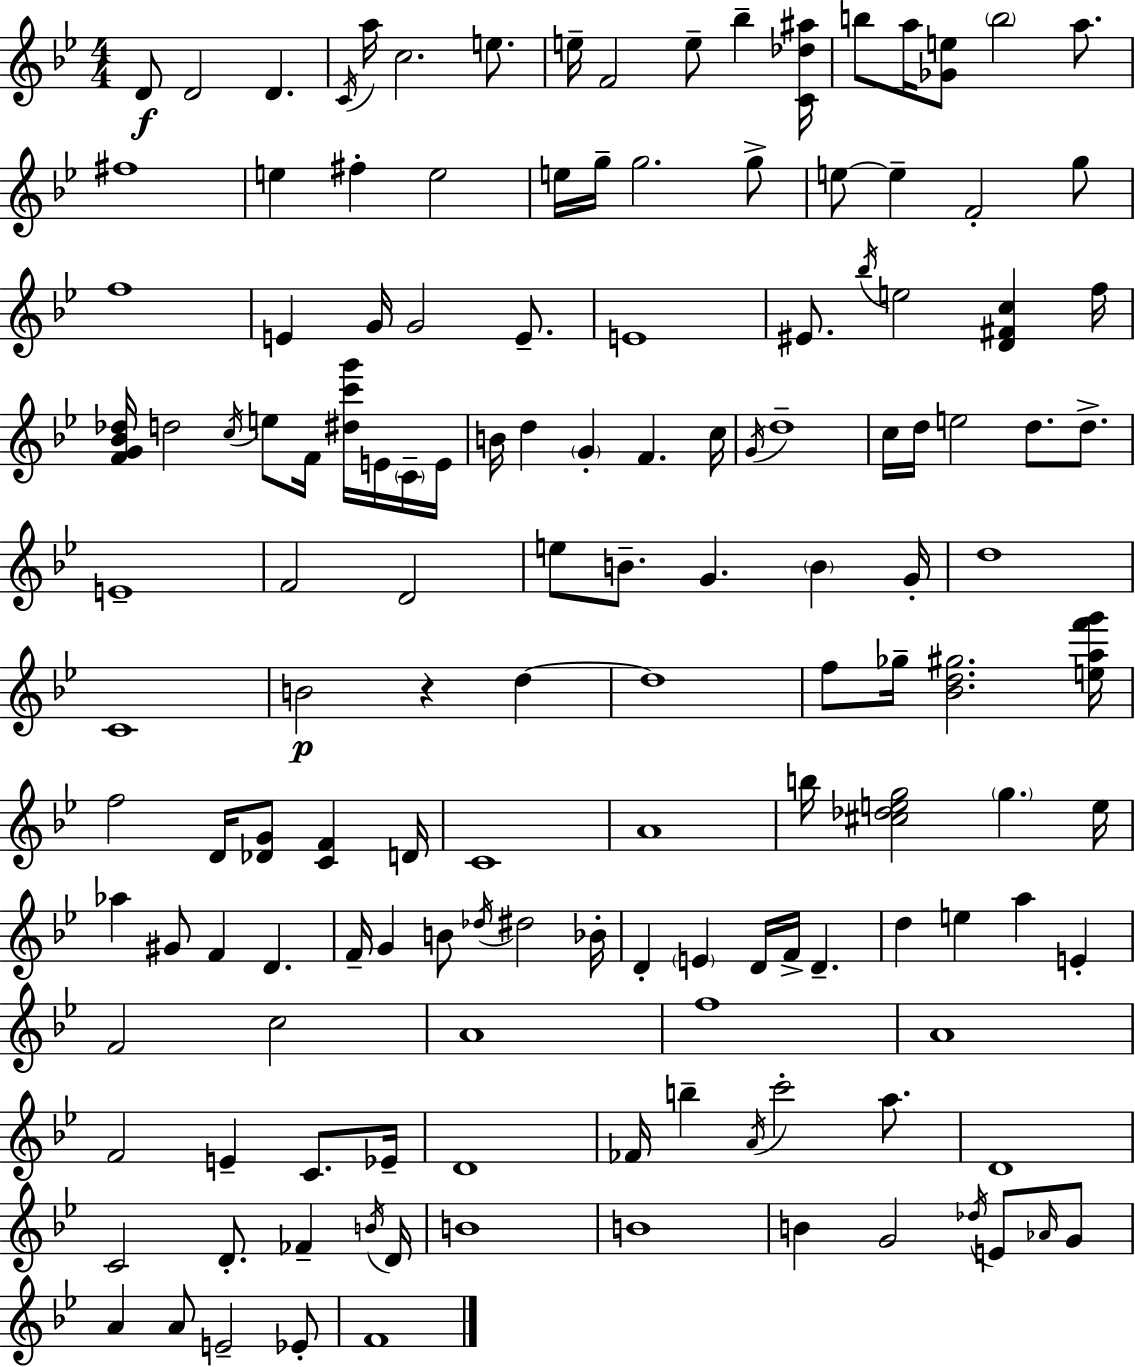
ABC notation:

X:1
T:
M:4/4
L:1/8
K:Gm
!f!D D4 D3 | {/C/2} a/2 c6 =e3/2 | !tenuto!=e/2 F4 !tenuto!=e !tenuto!b2 [C_d^a]/2 | =b a/2 [_G=e] =b4 a3/2 |
^f8 | =e2 .^f2 =e4 | =e/2 !tenuto!g/2 g6 !accent!g | =e- !tenuto!=e2 .F4 g |
f8 | =E2 G/2 G4 !tenuto!=E3/2 | =E8 | ^E3/2 {/b/2} =e4 [D^Fc]2 =f/2 |
[FGB_d]/2 =d4 {/c/2} =e F/2 [^dc'g']/2 =E/2 !tenuto!C/2 =E/2 | =B/2 d2 .G2 F3 c/2 | {/G/2} !tenuto!d8 | c/2 d/2 =e4 d3/2 !accent!d3/2 |
!tenuto!=E8 | F4 D4 | =e !tenuto!=B3/2 G3 =B2 .G/2 | d8 |
C8 | !p!=B4 z2 d2- | d8 | f !tenuto!_g/2 [Bd^g]6 [=eaf'=g']/2 |
f4 D/2 [_DG] [CF]2 =D/2 | C8 | A8 | =b/2 [^c_d=eg]4 g3 =e/2 |
_a2 ^G F2 D3 | !tenuto!F/2 G2 =B {/_d/2} ^d4 ._B/2 | .D2 =E2 D/2 !accent!F/2 !tenuto!D3 | d2 =e2 a2 .=E2 |
F4 c4 | A8 | f8 | A8 |
F4 !tenuto!=E2 C3/2 !tenuto!_E/2 | D8 | _F/2 !tenuto!=b2 {/A/2} .c'4 a3/2 | D8 |
C4 .D3/2 !tenuto!_F2 {/=B/2} D/2 | =B8 | =B8 | =B2 G4 {/_d/2} =E {_A/2} G |
A2 A !tenuto!=E4 ._E | F8 |]